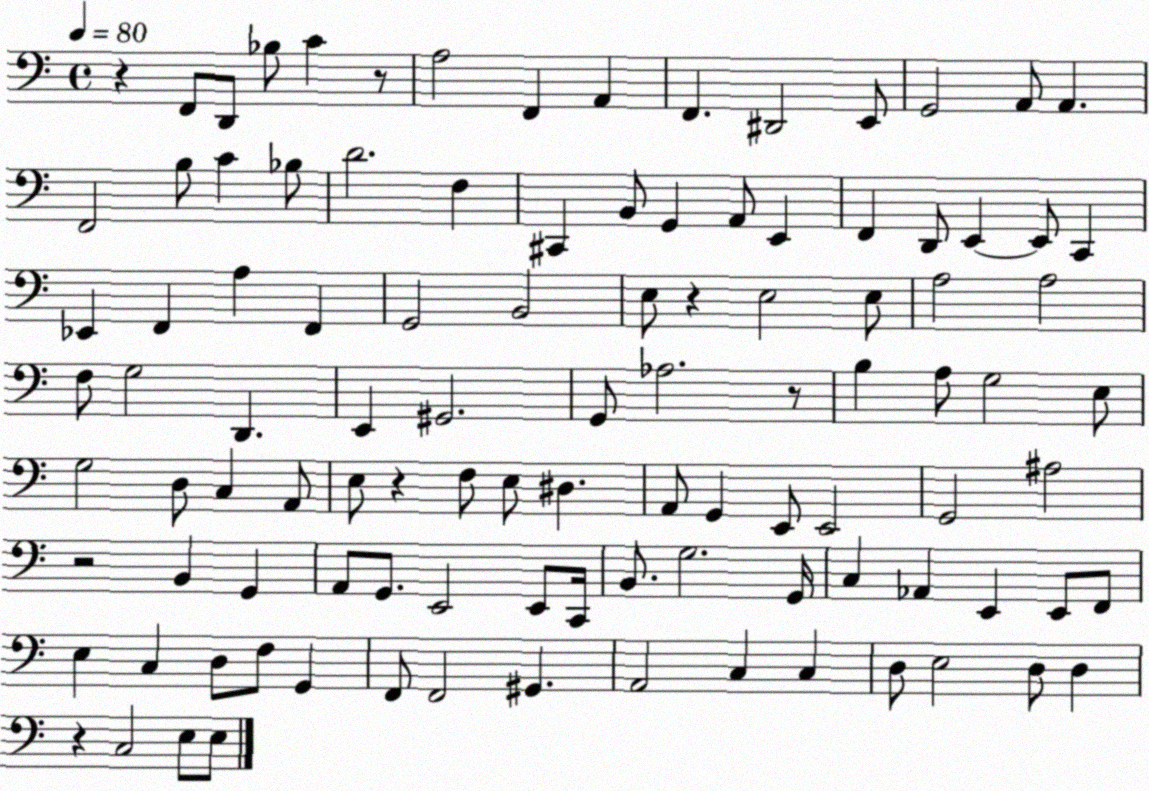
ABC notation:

X:1
T:
M:C
L:1/8
Q:1/4=80
K:C clef=bass
z2 F,, D,, _B, C2 z | A,4 F,,2 A,,2 | F,,3 ^D,,4 E,, | G,,4 A,, A,,3 |
F,,4 B, C2 _B, | D6 F,2 | ^C,,2 B,, G,,2 A,, E,,2 | F,,2 D,, E,,2- E,, C,,2 |
_E,,2 F,,2 A,2 F,,2 | G,,4 B,,4 | E, z2 E,4 E, | A,4 A,4 |
F, G,4 D,,3 | E,,2 ^G,,6 | G,, _A,6 z | B,2 A, G,4 E, |
G,4 D, C,2 A,, | E, z2 F, E, ^D,3 | A,, G,,2 E,, E,,4 | G,,4 ^A,4 |
z4 B,,2 G,,2 | A,, G,,3/2 E,,4 E,, C,,/2 | B,,3/2 G,6 G,,/2 | C,2 _A,,2 E,,2 E,, F,, |
E,2 C,2 D, F, G,,2 | F,, F,,4 ^G,,3 | A,,4 C,2 C,2 | D, E,4 D, D,2 |
z2 C,4 E, E, |]